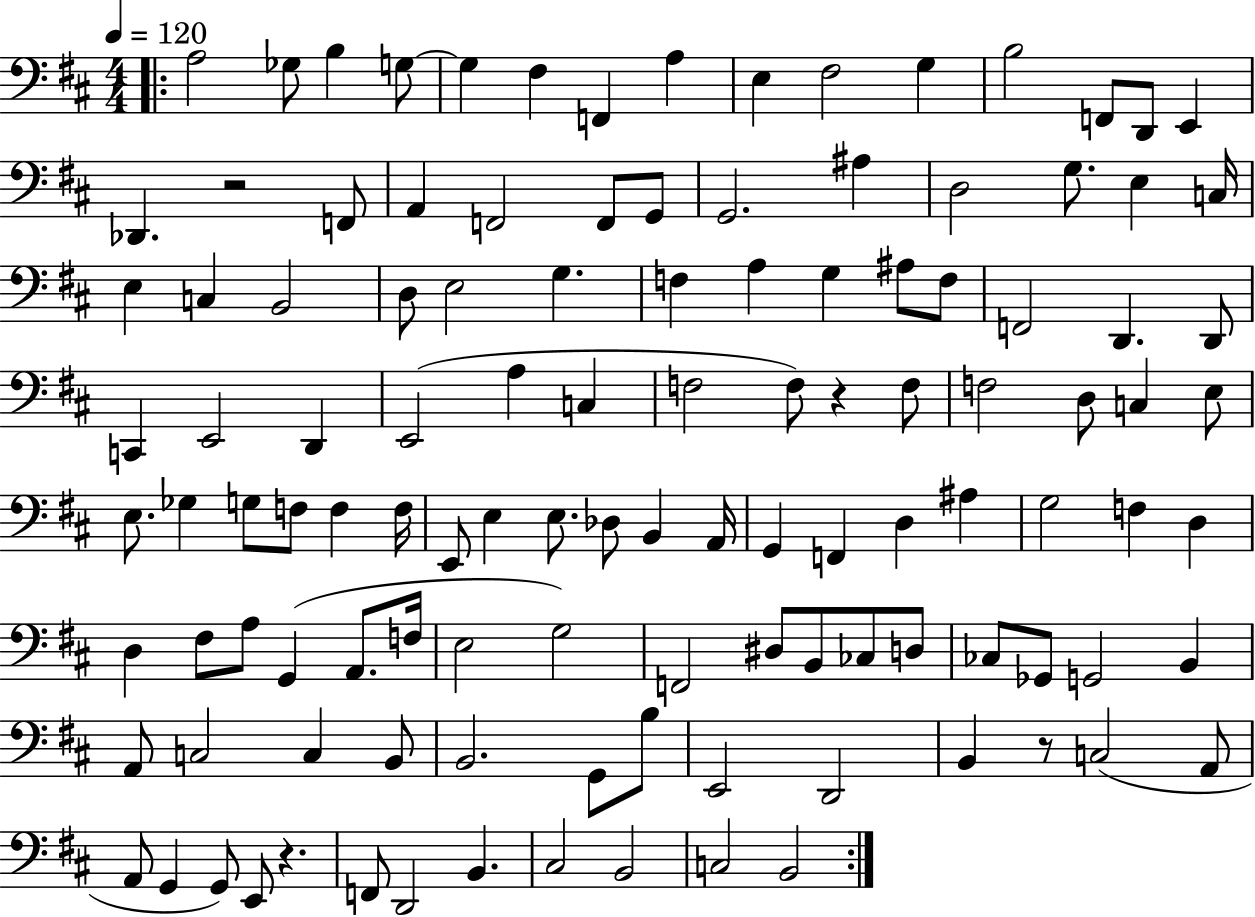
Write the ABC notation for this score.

X:1
T:
M:4/4
L:1/8
Q:1/4=120
K:D clef=bass
|: A,4 _G, B,2 =G,- | G,2 F,2 =F,,2 A,2 | E,2 F,4 G,2 | B,4 =F,, D,, E,,2 |
_D,,3 z4 =F,, | A,,2 =F,,4 =F,, G,, | G,,6 ^A,2 | D,4 G,3/2 E,2 =C,/2 |
E,2 =C,2 B,,4 | D, E,4 G,3 | =F,2 A,2 G,2 ^A, =F, | =F,,4 D,,3 D,, |
=C,,2 E,,4 D,,2 | (E,,4 A,2 =C,2 | =F,4 =F,) z2 =F, | =F,4 D, =C,2 E, |
E,3/2 _G,2 =G, =F, =F,2 =F,/2 | E,, E,2 E,3/2 _D, B,,2 A,,/2 | G,,2 =F,,2 D,2 ^A,2 | G,4 =F,2 D,2 |
D,2 F, A, (G,,2 A,,3/2 =F,/2 | E,4 G,4) | =F,,4 ^D, B,, _C, =D, | _C, _G,, =G,,4 B,,2 |
A,, =C,4 =C,2 B,, | B,,6 G,, B, | E,,4 D,,4 | B,,2 z (=C,4 A,, |
A,, G,,2 G,,) E,, z3 | =F,, D,,4 B,,3 | C,4 B,,4 | =C,4 B,,4 :|